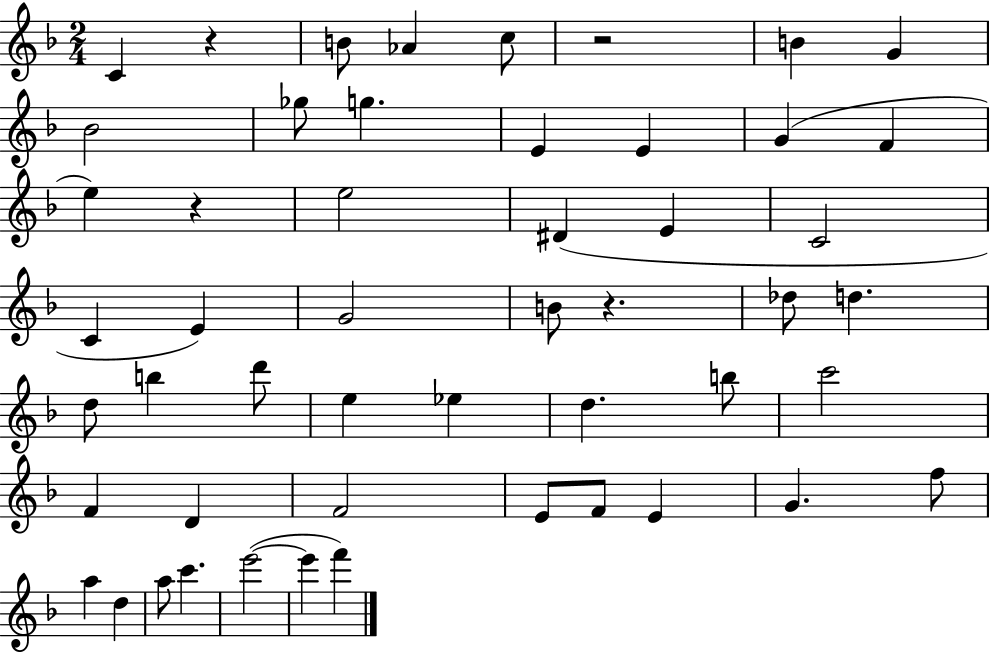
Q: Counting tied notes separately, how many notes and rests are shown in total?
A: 51